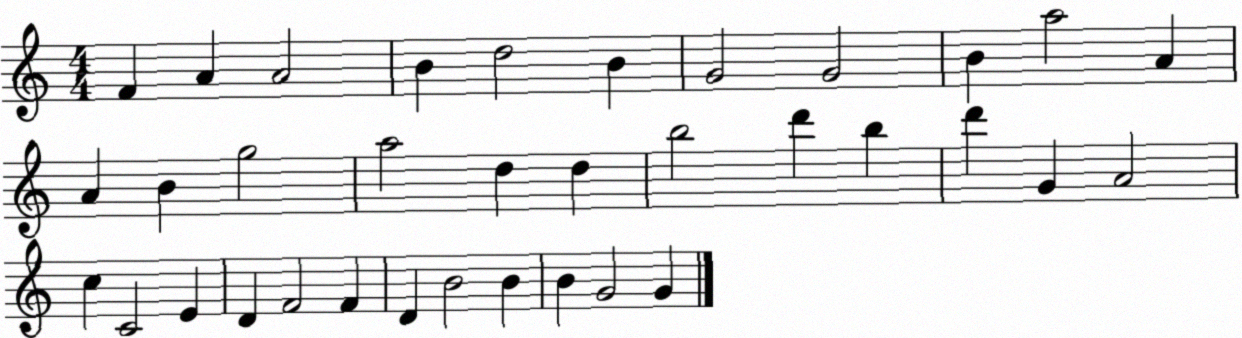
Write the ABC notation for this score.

X:1
T:
M:4/4
L:1/8
K:C
F2 A2 A4 | B2 d4 B2 | G4 G4 | B2 a4 A2 |
A2 B2 g4 | a4 d2 d2 | b4 d'2 b2 | d'2 G2 A4 |
c2 C4 E2 | D2 F4 F2 | D2 B4 B2 | B2 G4 G2 |]